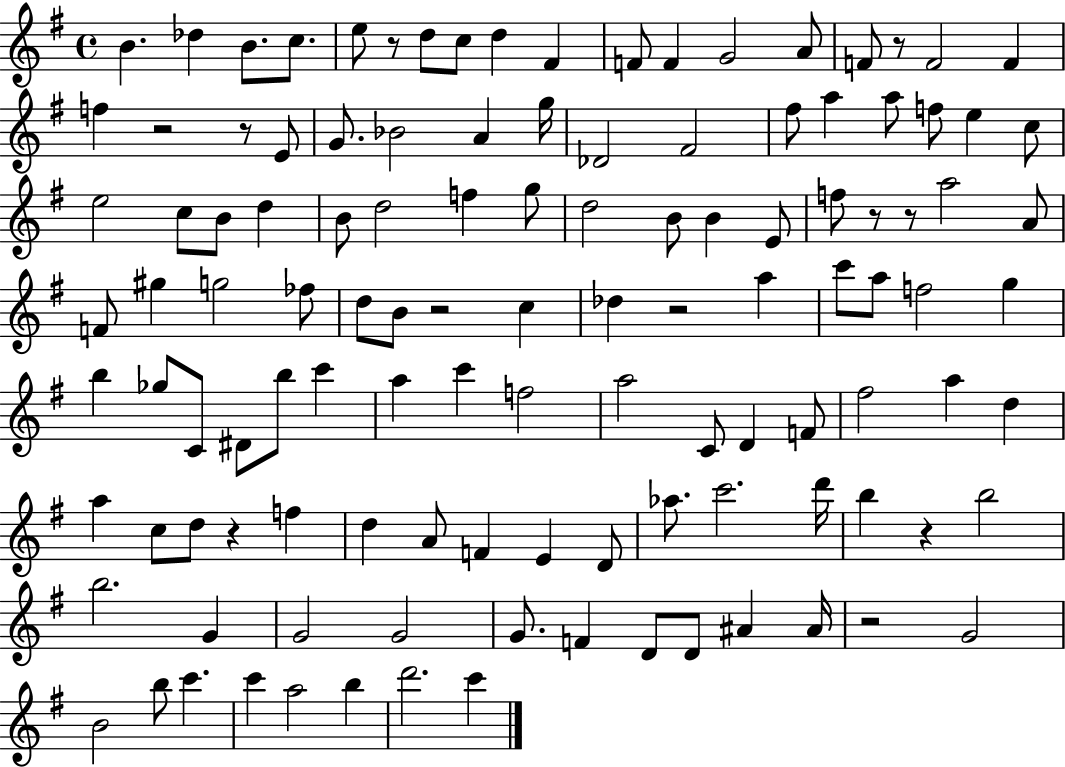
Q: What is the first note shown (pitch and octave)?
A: B4